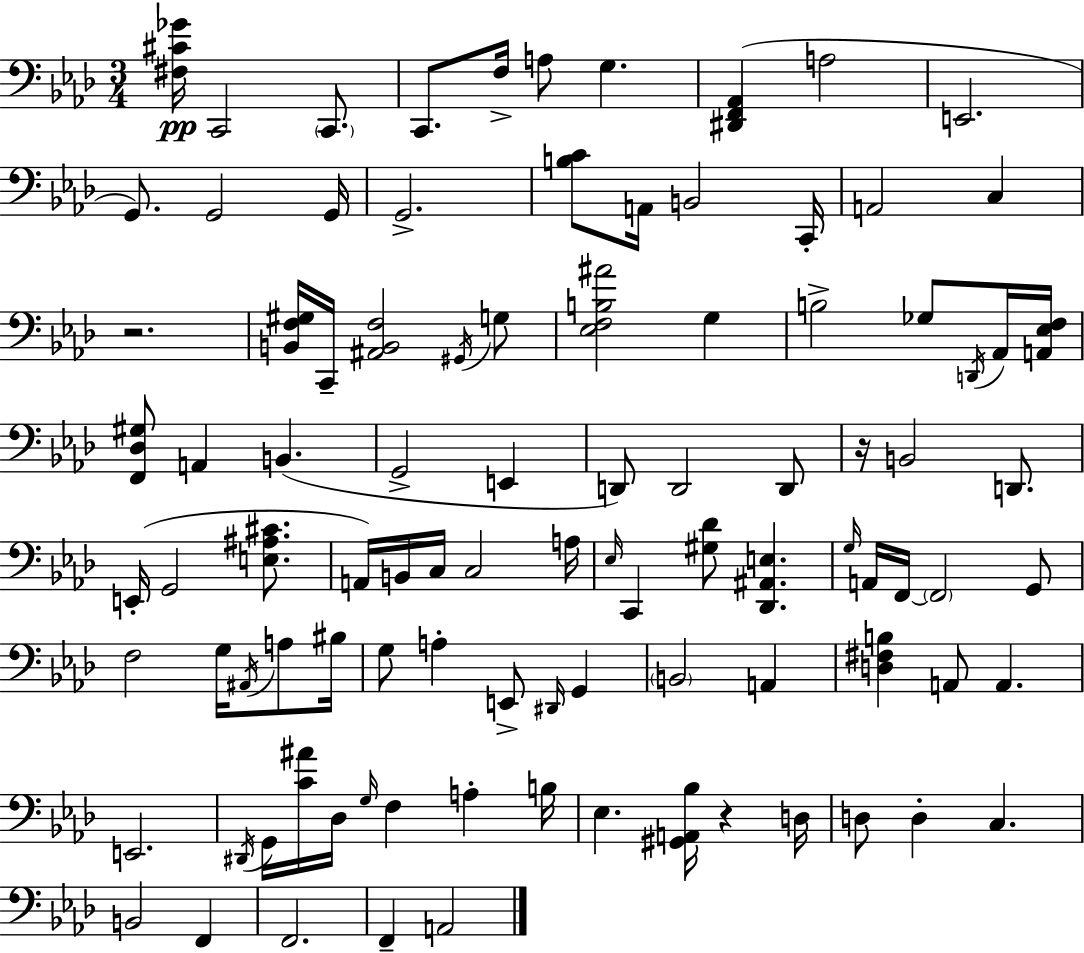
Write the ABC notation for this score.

X:1
T:
M:3/4
L:1/8
K:Ab clef=bass
!pp![^F,^C_G]/2 =C,,4 =C,,3/2 | C,,3/2 !accent!F,/2 =A, G,3 | ([^D,,F,,A,,]2 =A,4 | =E,,6 |
G,,3/2) G,,4 G,,/2 | !accent!G,,6 | [=B,C] =A,,/2 =B,,4 .C,,/2 | =A,,4 C,2 |
z6 | [=B,,F,^G,]/2 !tenuto!C,,/2 [^A,,=B,,F,]4 {/^G,,/2} =G, | [E,F,=B,^A]4 G,2 | !accent!=B,4 _G, {/=D,,/2} A,,/2 [=A,,E,F,]/2 |
[F,,D,^G,] =A,,2 (=B,,3 | !accent!G,,4 =E,,2 | =D,,) =D,,4 =D,, | z/2 =B,,4 =D,,3/2 |
(.=E,,/2 G,,4 [=E,^A,^C]3/2 | =A,,/2) =B,,/2 C,/2 C,4 =A,/2 | {E,/2} C,,2 [^G,D] [D,,^A,,=E,]3 | {G,/2} =A,,/2 F,,/2- F,,4 G,, |
F,4 G,/2 {/^A,,/2} =A, ^B,/2 | G, .=A,2 !accent!=E,, {^D,,/2} G,,2 | =B,,4 =A,,2 | [=D,^F,=B,]2 =A,, =A,,3 |
=E,,6 | {/^D,,/2} G,,/2 [C^A]/2 _D,/2 {G,/2} F,2 .=A,2 =B,/2 | E,3 [^G,,=A,,B,]/2 z2 =D,/2 | =D, .=D,2 C,3 |
=B,,4 F,,2 | F,,6 | !tenuto!F,,2 =A,,4 |]